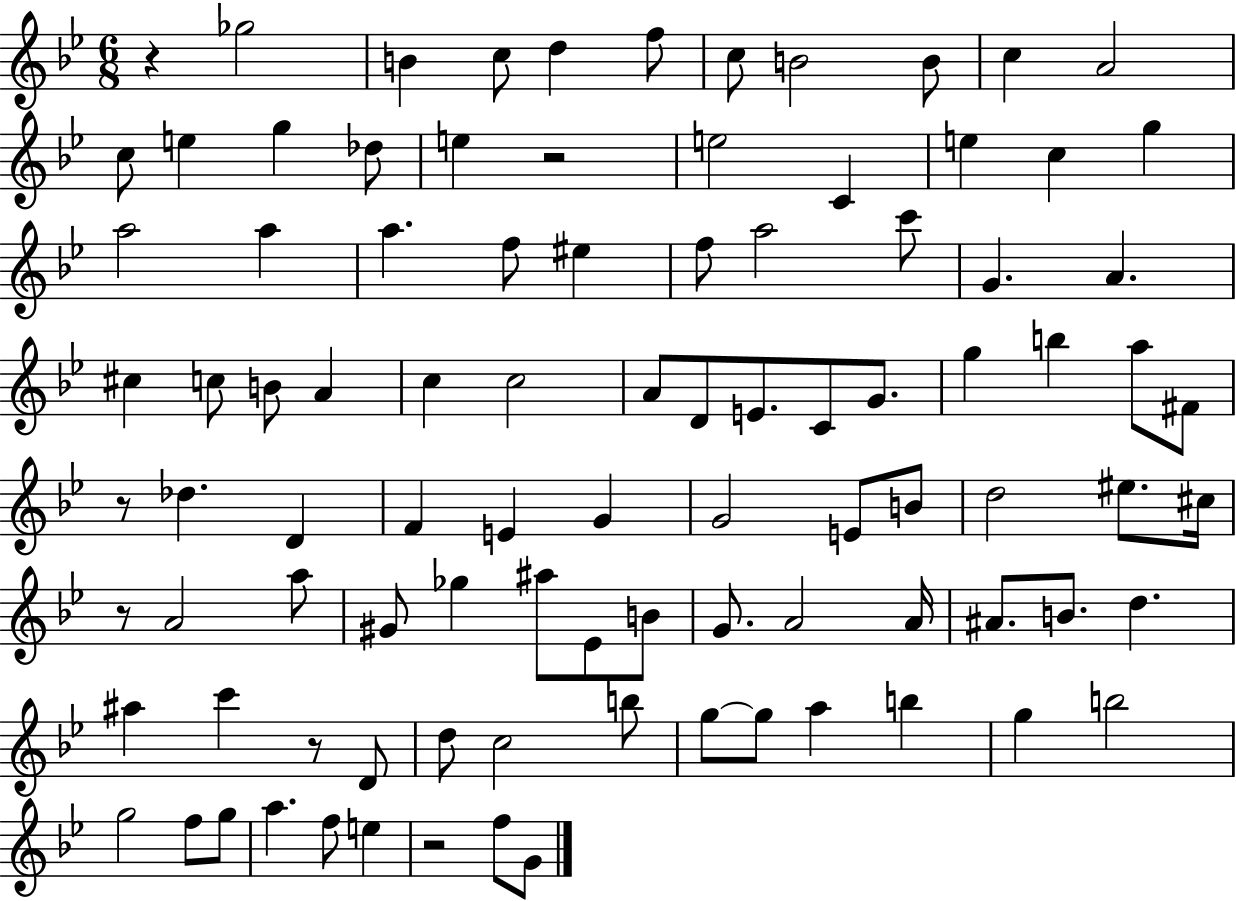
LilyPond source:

{
  \clef treble
  \numericTimeSignature
  \time 6/8
  \key bes \major
  r4 ges''2 | b'4 c''8 d''4 f''8 | c''8 b'2 b'8 | c''4 a'2 | \break c''8 e''4 g''4 des''8 | e''4 r2 | e''2 c'4 | e''4 c''4 g''4 | \break a''2 a''4 | a''4. f''8 eis''4 | f''8 a''2 c'''8 | g'4. a'4. | \break cis''4 c''8 b'8 a'4 | c''4 c''2 | a'8 d'8 e'8. c'8 g'8. | g''4 b''4 a''8 fis'8 | \break r8 des''4. d'4 | f'4 e'4 g'4 | g'2 e'8 b'8 | d''2 eis''8. cis''16 | \break r8 a'2 a''8 | gis'8 ges''4 ais''8 ees'8 b'8 | g'8. a'2 a'16 | ais'8. b'8. d''4. | \break ais''4 c'''4 r8 d'8 | d''8 c''2 b''8 | g''8~ g''8 a''4 b''4 | g''4 b''2 | \break g''2 f''8 g''8 | a''4. f''8 e''4 | r2 f''8 g'8 | \bar "|."
}